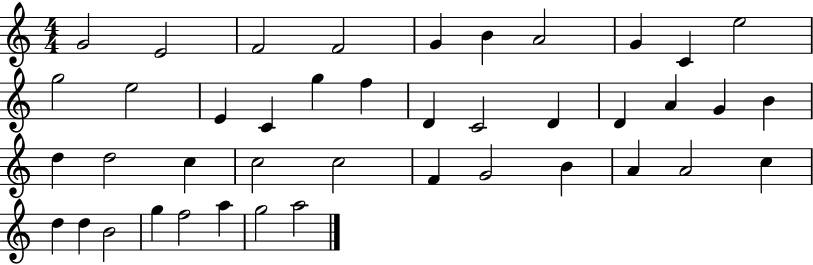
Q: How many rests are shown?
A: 0